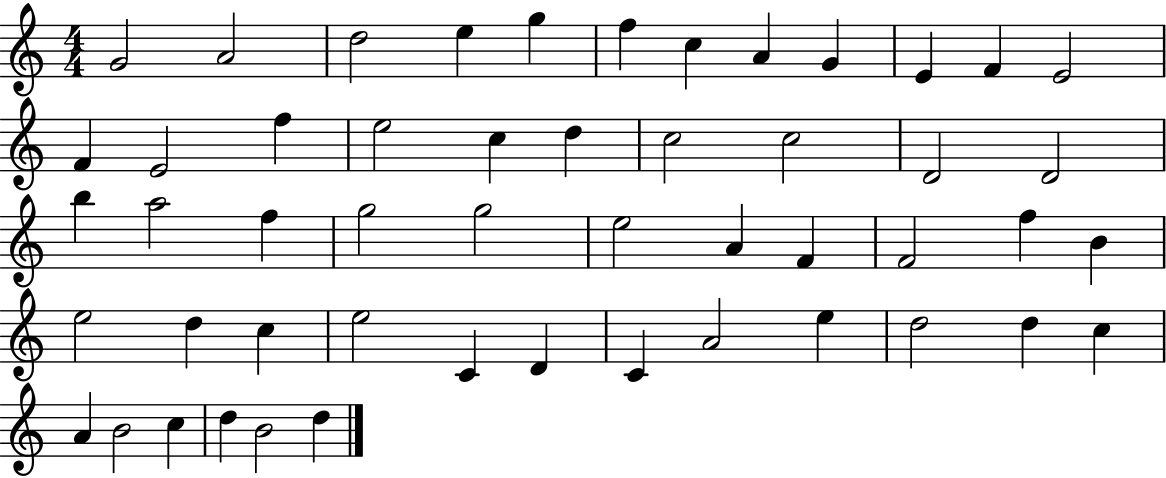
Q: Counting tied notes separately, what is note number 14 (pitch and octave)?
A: E4